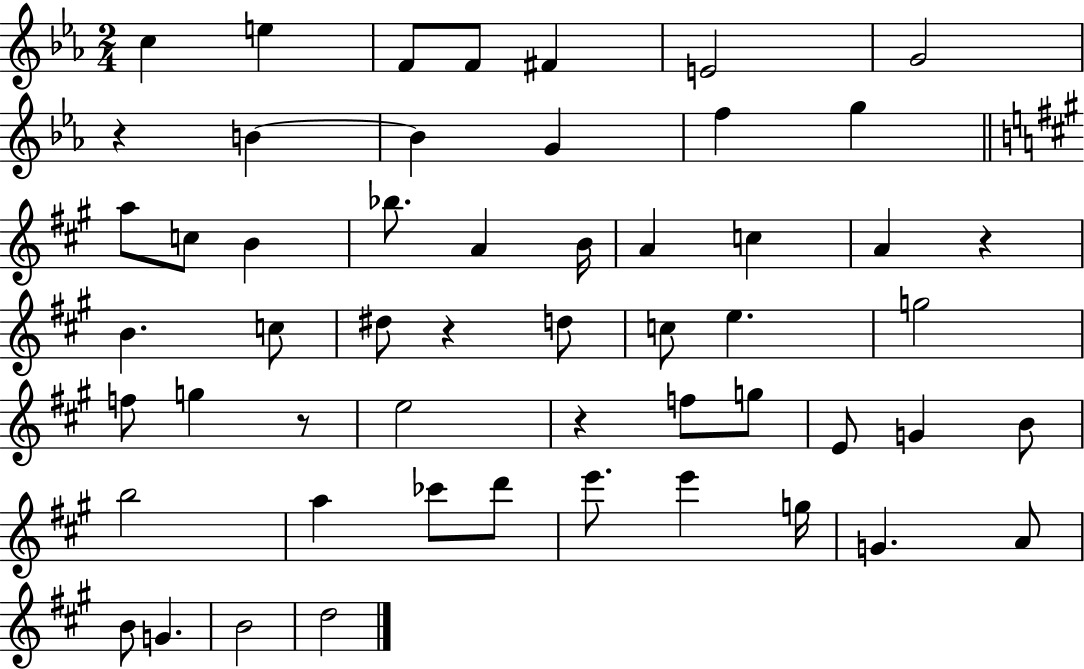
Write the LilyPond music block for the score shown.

{
  \clef treble
  \numericTimeSignature
  \time 2/4
  \key ees \major
  c''4 e''4 | f'8 f'8 fis'4 | e'2 | g'2 | \break r4 b'4~ | b'4 g'4 | f''4 g''4 | \bar "||" \break \key a \major a''8 c''8 b'4 | bes''8. a'4 b'16 | a'4 c''4 | a'4 r4 | \break b'4. c''8 | dis''8 r4 d''8 | c''8 e''4. | g''2 | \break f''8 g''4 r8 | e''2 | r4 f''8 g''8 | e'8 g'4 b'8 | \break b''2 | a''4 ces'''8 d'''8 | e'''8. e'''4 g''16 | g'4. a'8 | \break b'8 g'4. | b'2 | d''2 | \bar "|."
}